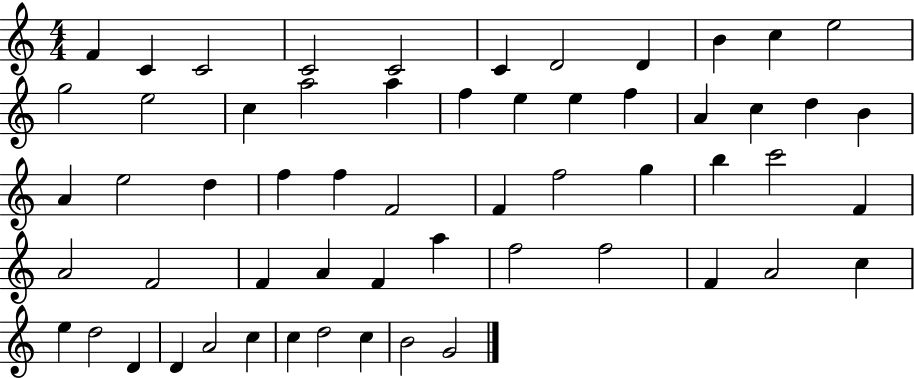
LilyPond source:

{
  \clef treble
  \numericTimeSignature
  \time 4/4
  \key c \major
  f'4 c'4 c'2 | c'2 c'2 | c'4 d'2 d'4 | b'4 c''4 e''2 | \break g''2 e''2 | c''4 a''2 a''4 | f''4 e''4 e''4 f''4 | a'4 c''4 d''4 b'4 | \break a'4 e''2 d''4 | f''4 f''4 f'2 | f'4 f''2 g''4 | b''4 c'''2 f'4 | \break a'2 f'2 | f'4 a'4 f'4 a''4 | f''2 f''2 | f'4 a'2 c''4 | \break e''4 d''2 d'4 | d'4 a'2 c''4 | c''4 d''2 c''4 | b'2 g'2 | \break \bar "|."
}